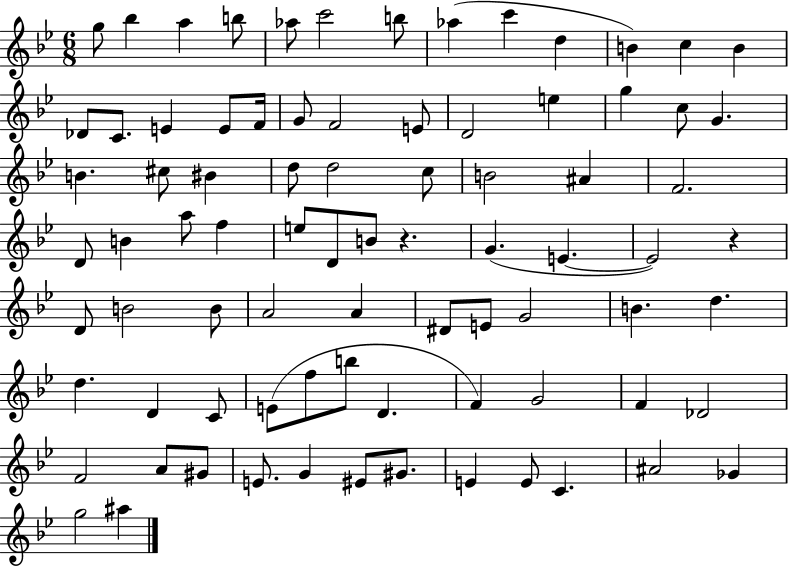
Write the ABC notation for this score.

X:1
T:
M:6/8
L:1/8
K:Bb
g b2 a2 =b | _a c'4 =b | (_a2 c'2 d2 | =B2) c2 =B2 |
_D C3/2 =E2 =E F/2 | G F4 =E | D4 =e2 | g2 c G3 |
=B3 ^c ^B2 | d d4 c | =B4 ^A2 | F6 |
D =B2 a f2 | =e D =B z3 | (G3 =E3- | =E4) z2 |
D =B4 =B | A4 A2 | ^D =E G4 | =B3 d3 |
d3 D2 C | (=E f =b D3 | F2) G4 | F2 _D4 |
F4 A ^G | =E3/2 G2 ^E ^G3/2 | =E2 =E C3 | ^A4 _G2 |
g4 ^a2 |]